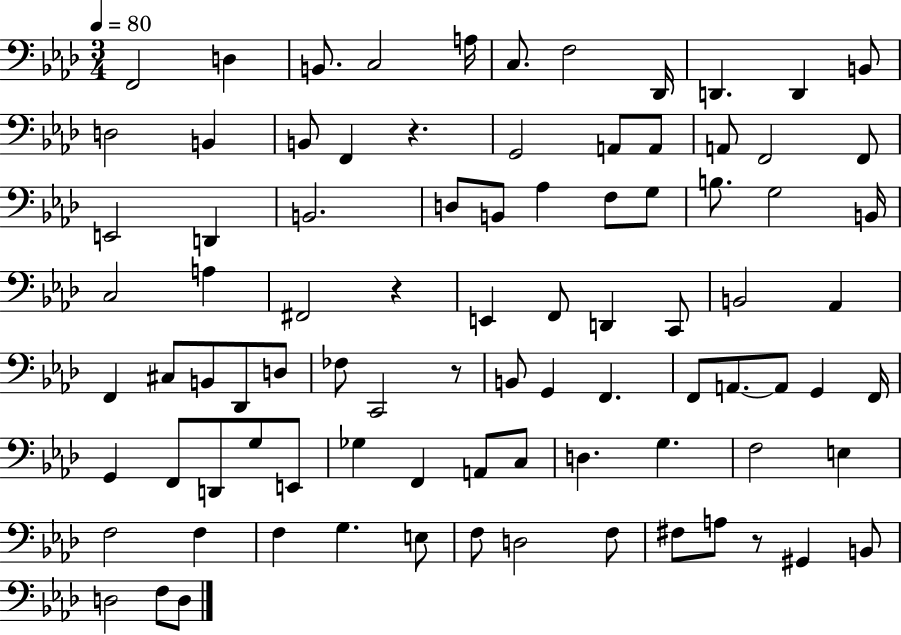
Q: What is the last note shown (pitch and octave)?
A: D3